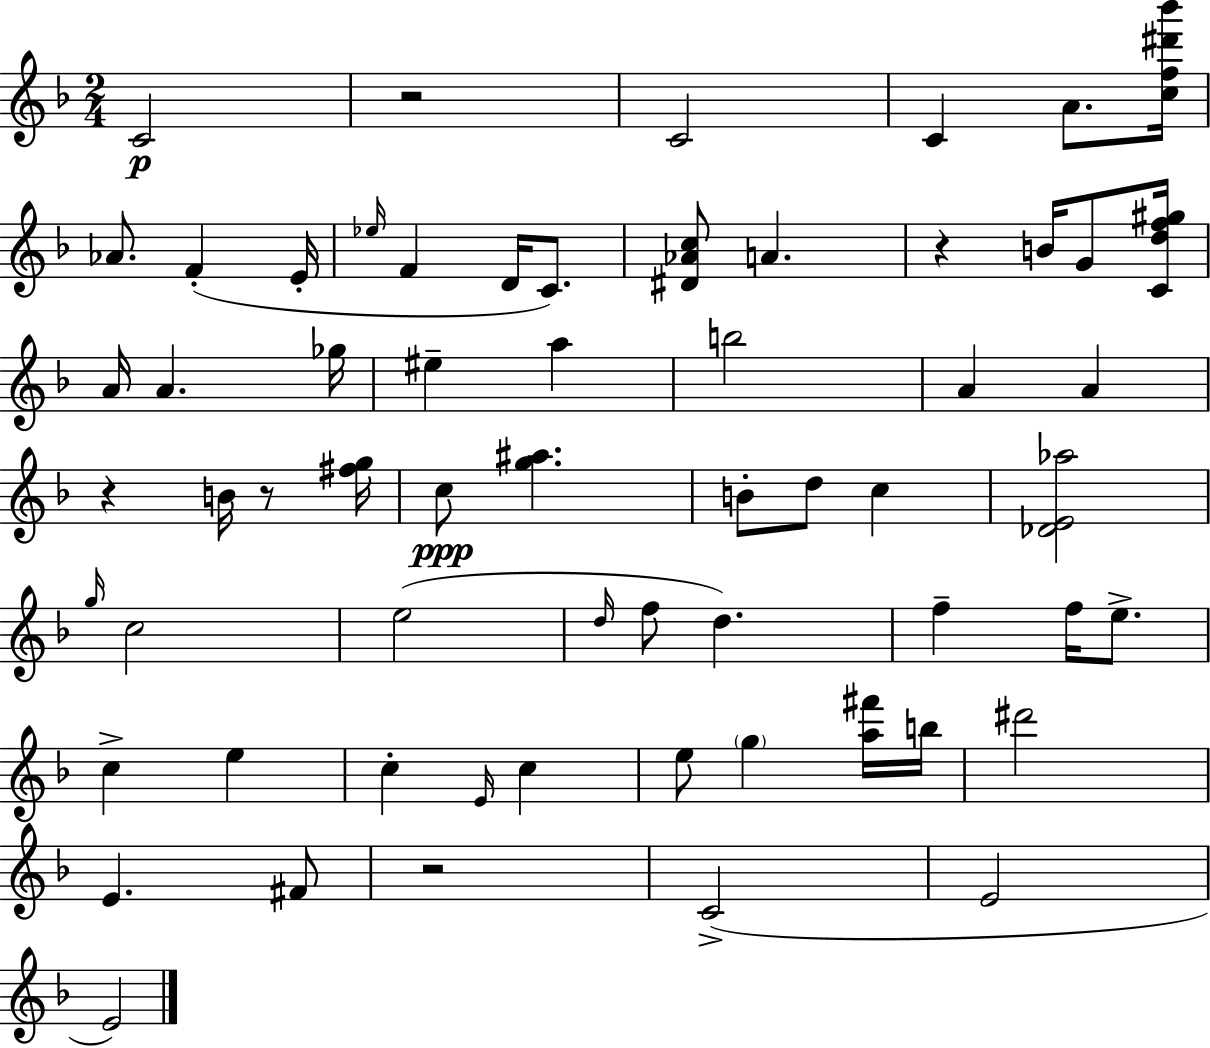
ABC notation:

X:1
T:
M:2/4
L:1/8
K:F
!p!C4 | z4 | C4 | C2 A3/2 [cf^d'b']/2 |
_A3/2 (.F2 .E/2 | {_e/2} F2 D/2 C3/2) | [^D_Ac] =A3 | z2 =B/2 G [Cdf^g]/2 |
A/2 A3 _g/2 | !tenuto!^e2 a2 | =b4 | A2 A2 |
z2 =B/2 z [^fg]/2 | !ppp!c [g^a]3 | .=B d c2 | [_DE_a]4 |
{g/2} c4 | (e4 | {d/2} f d3) | !tenuto!f2 f/2 !accent!e3/2 |
!accent!c2 e2 | .c2 {E/2} c2 | e g2 [a^f']/2 =b/2 | ^d'4 |
E3 ^F | z4 | (!accent!C4 | E4 |
E4) |]